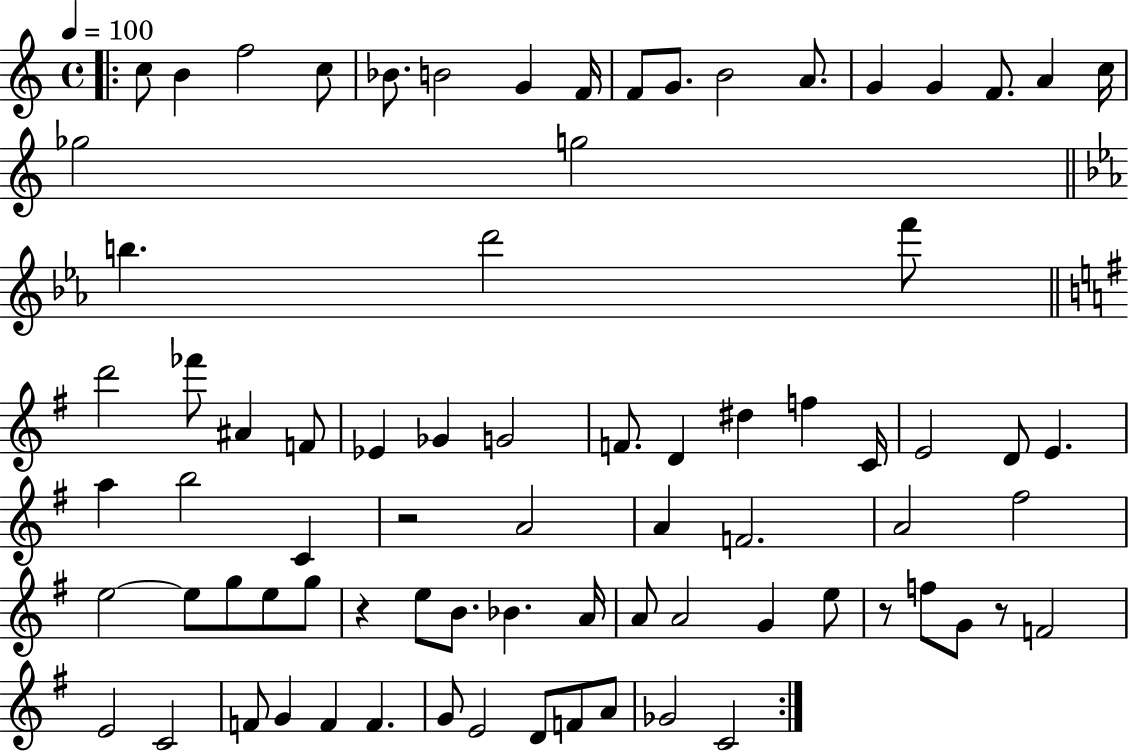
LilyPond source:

{
  \clef treble
  \time 4/4
  \defaultTimeSignature
  \key c \major
  \tempo 4 = 100
  \repeat volta 2 { \bar ".|:" c''8 b'4 f''2 c''8 | bes'8. b'2 g'4 f'16 | f'8 g'8. b'2 a'8. | g'4 g'4 f'8. a'4 c''16 | \break ges''2 g''2 | \bar "||" \break \key c \minor b''4. d'''2 f'''8 | \bar "||" \break \key g \major d'''2 fes'''8 ais'4 f'8 | ees'4 ges'4 g'2 | f'8. d'4 dis''4 f''4 c'16 | e'2 d'8 e'4. | \break a''4 b''2 c'4 | r2 a'2 | a'4 f'2. | a'2 fis''2 | \break e''2~ e''8 g''8 e''8 g''8 | r4 e''8 b'8. bes'4. a'16 | a'8 a'2 g'4 e''8 | r8 f''8 g'8 r8 f'2 | \break e'2 c'2 | f'8 g'4 f'4 f'4. | g'8 e'2 d'8 f'8 a'8 | ges'2 c'2 | \break }
}